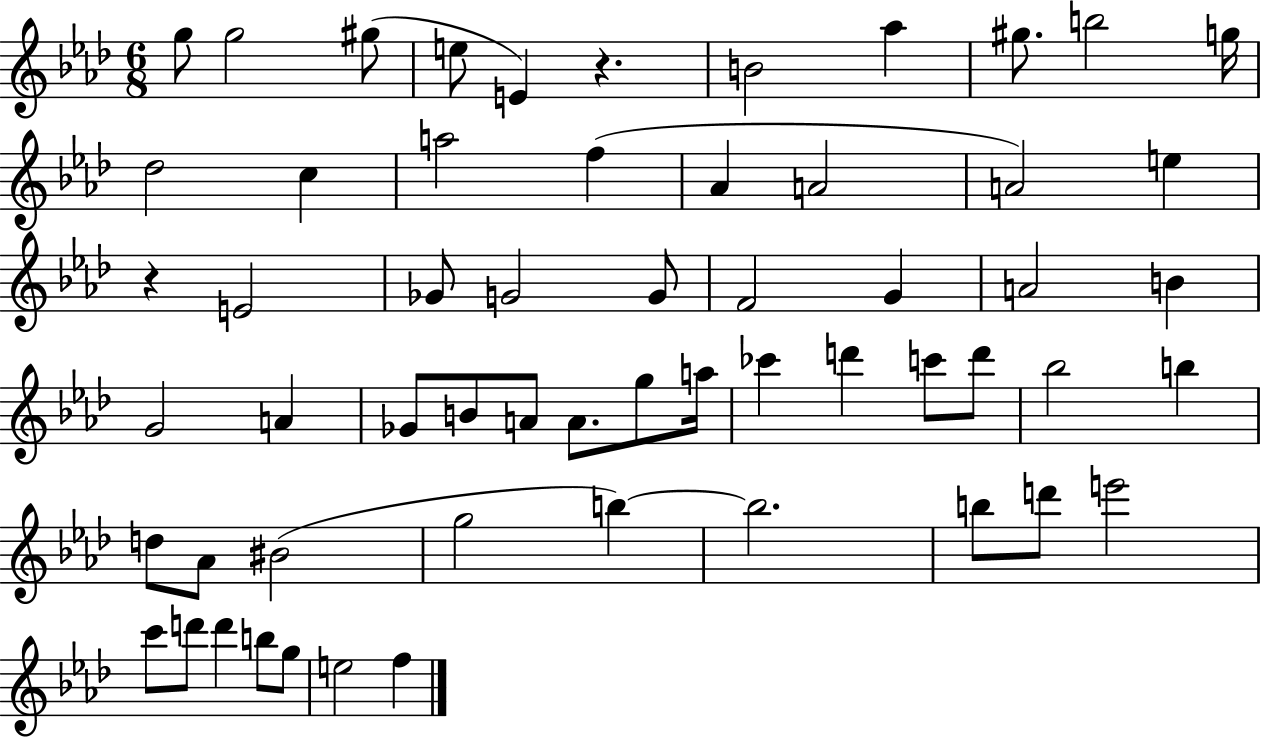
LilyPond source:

{
  \clef treble
  \numericTimeSignature
  \time 6/8
  \key aes \major
  g''8 g''2 gis''8( | e''8 e'4) r4. | b'2 aes''4 | gis''8. b''2 g''16 | \break des''2 c''4 | a''2 f''4( | aes'4 a'2 | a'2) e''4 | \break r4 e'2 | ges'8 g'2 g'8 | f'2 g'4 | a'2 b'4 | \break g'2 a'4 | ges'8 b'8 a'8 a'8. g''8 a''16 | ces'''4 d'''4 c'''8 d'''8 | bes''2 b''4 | \break d''8 aes'8 bis'2( | g''2 b''4~) | b''2. | b''8 d'''8 e'''2 | \break c'''8 d'''8 d'''4 b''8 g''8 | e''2 f''4 | \bar "|."
}